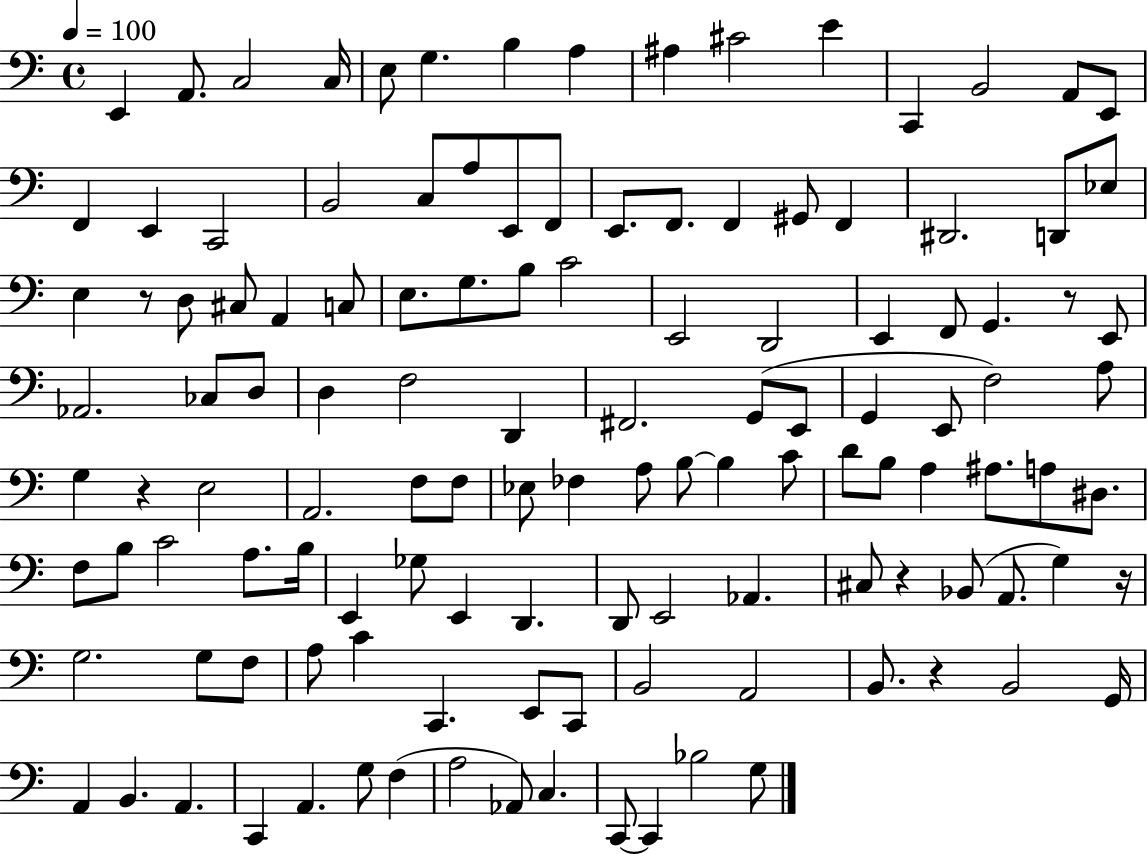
X:1
T:
M:C
L:1/8
Q:1/4=100
K:C clef=bass
E,,2 A,,3/2 C,4 C,/2 | E, G,3 B,2 A,2 | ^A,2 ^C4 E2 | C,,2 B,,4 A,, E,, |
F,,2 E,,2 C,,4 | B,,4 C, A, E,, F,, | E,,3/2 F,,3/2 F,,2 ^G,, F,,2 | ^D,,6 =D,, _E, |
E,2 z D, ^C, A,,2 =C, | E,3/2 G,3/2 B, C4 | E,,4 D,,4 | E,,2 F,, G,,3 z E,, |
_A,,6 _C, D, | D,2 F,4 D,,2 | ^F,,6 (G,, E,, | G,,2 E,, F,4) A, |
G,2 z2 E,4 | A,,6 F, F, | _E, _F,2 A, B,- B,2 C | D B, A,2 ^A,3/2 =A, ^D,3/2 |
F, B, C4 A,3/2 B,/2 | E,,2 _G, E,,2 D,,3 | D,, E,,4 _A,,3 | ^C, z2 (_B,, A,,3/2 G,2) z/2 |
G,6 G, F, | A, C2 C,,3 E,, C,, | B,,4 A,,4 | B,,3/2 z2 B,,4 G,,/2 |
A,,2 B,,3 A,,3 | C,,2 A,,3 G, (F,2 | A,4 _A,,) C,3 | C,,- C,,2 _B,4 G, |]